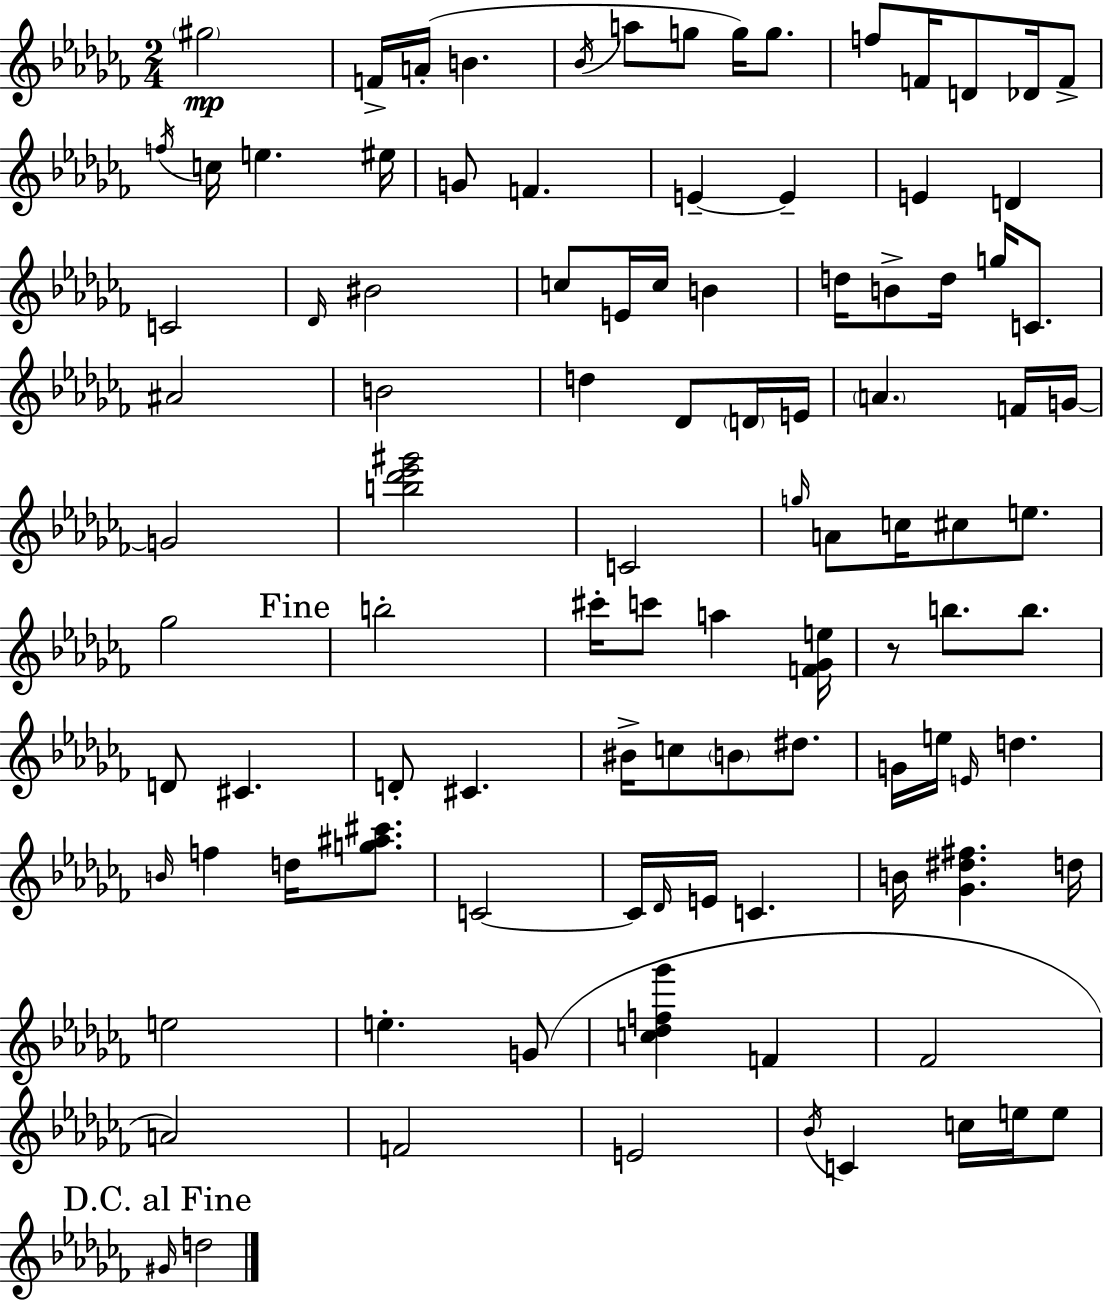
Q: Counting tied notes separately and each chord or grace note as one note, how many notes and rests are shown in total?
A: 102